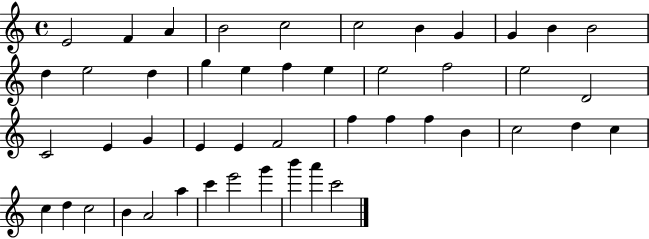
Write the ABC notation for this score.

X:1
T:
M:C
L:1/8
K:C
E4 F2 A2 | B4 c4 | c4 B2 G2 | G2 B2 B4 |
d2 e4 d2 | g2 e2 f2 e2 | e4 f4 | e4 D4 |
C4 E2 G2 | E2 E2 F4 | f2 f2 f2 B2 | c4 d2 c2 |
c2 d2 c4 | B2 A4 a2 | c'2 e'4 g'2 | b'2 a'2 c'4 |]